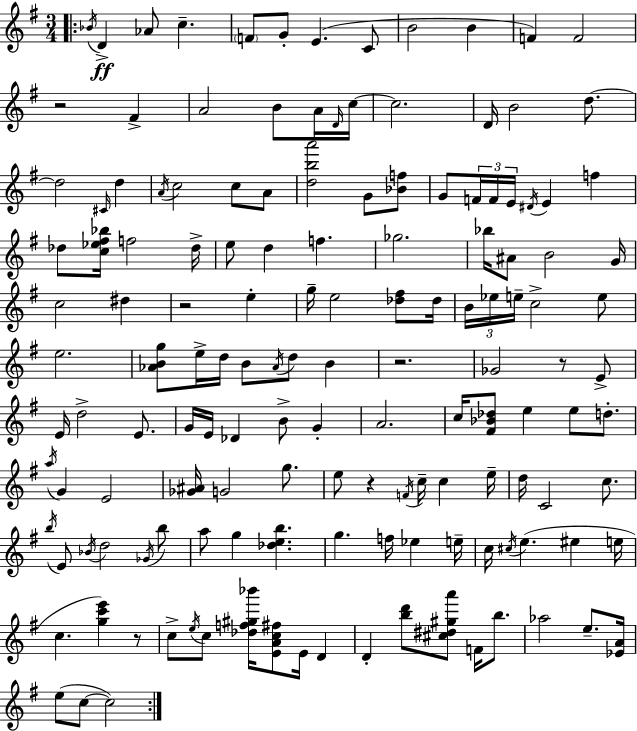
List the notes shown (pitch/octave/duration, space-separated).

{Bb4/s} D4/q Ab4/e C5/q. F4/e G4/e E4/q. C4/e B4/h B4/q F4/q F4/h R/h F#4/q A4/h B4/e A4/s {D4/s} C5/s C5/h. D4/s B4/h D5/e. D5/h {C#4/s} D5/q {A4/s} C5/h C5/e A4/e [D5,B5,A6]/h G4/e [Bb4,F5]/e G4/e 3(F4/s F4/s E4/s) {D#4/s} E4/q F5/q Db5/e [C5,Eb5,F#5,Bb5]/s F5/h Db5/s E5/e D5/q F5/q. Gb5/h. Bb5/s A#4/e B4/h G4/s C5/h D#5/q R/h E5/q G5/s E5/h [Db5,F#5]/e Db5/s 3(B4/s Eb5/s E5/s) C5/h E5/e E5/h. [Ab4,B4,G5]/e E5/s D5/s B4/e {Ab4/s} D5/e B4/q R/h. Gb4/h R/e E4/e E4/s D5/h E4/e. G4/s E4/s Db4/q B4/e G4/q A4/h. C5/s [F#4,Bb4,Db5]/e E5/q E5/e D5/e. {A5/s} G4/q E4/h [Gb4,A#4]/s G4/h G5/e. E5/e R/q {F4/s} C5/s C5/q E5/s D5/s C4/h C5/e. {B5/s} E4/e {Bb4/s} D5/h {Gb4/s} B5/e A5/e G5/q [Db5,E5,B5]/q. G5/q. F5/s Eb5/q E5/s C5/s {C#5/s} E5/q. E#5/q E5/s C5/q. [G5,C6,E6]/q R/e C5/e {E5/s} C5/e [Db5,F5,G#5,Bb6]/s [E4,A4,C5,F#5]/e E4/s D4/q D4/q [B5,D6]/e [C#5,D#5,G#5,A6]/e F4/s B5/e. Ab5/h E5/e. [Eb4,A4]/s E5/e C5/e C5/h